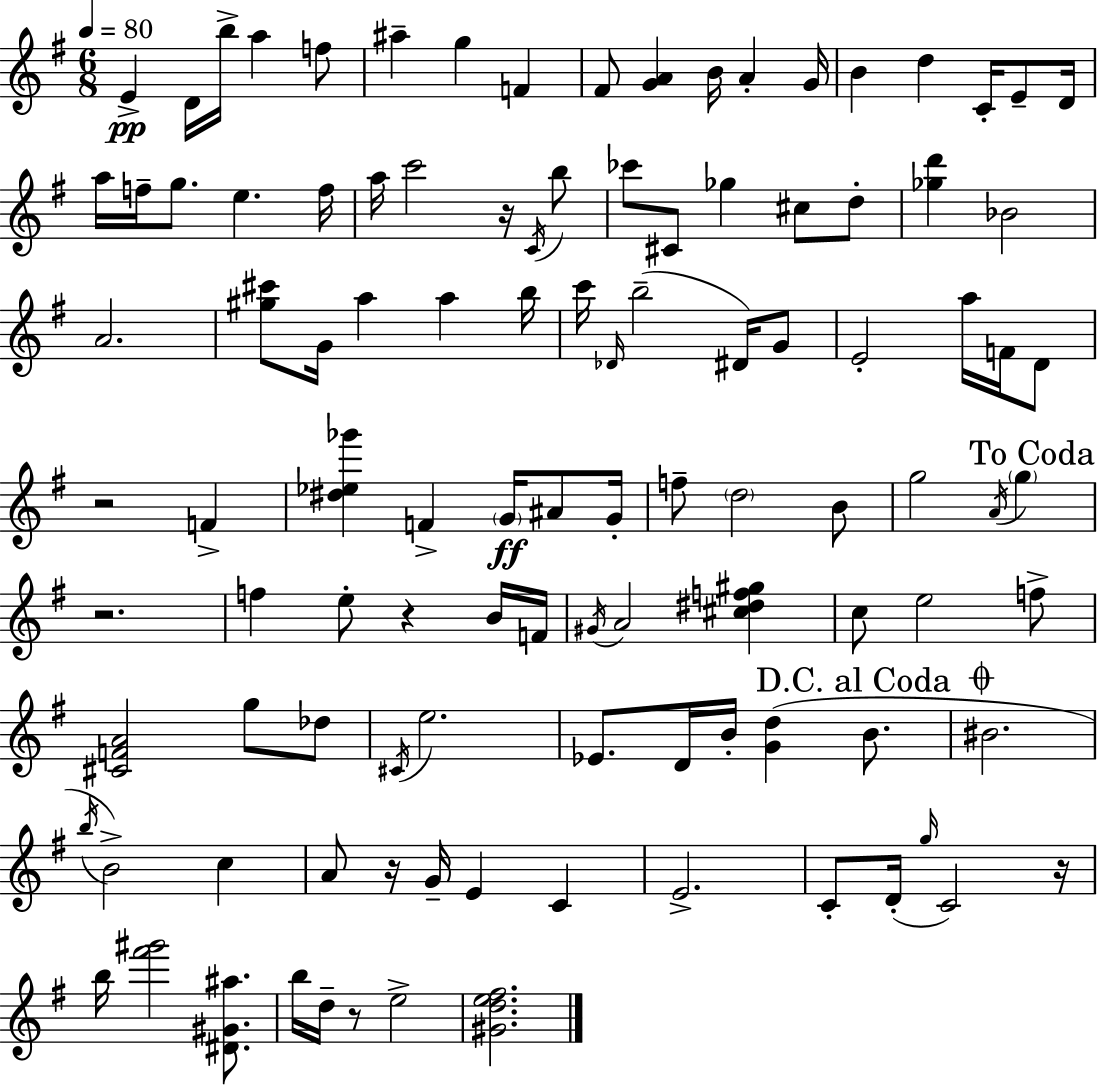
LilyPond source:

{
  \clef treble
  \numericTimeSignature
  \time 6/8
  \key e \minor
  \tempo 4 = 80
  e'4->\pp d'16 b''16-> a''4 f''8 | ais''4-- g''4 f'4 | fis'8 <g' a'>4 b'16 a'4-. g'16 | b'4 d''4 c'16-. e'8-- d'16 | \break a''16 f''16-- g''8. e''4. f''16 | a''16 c'''2 r16 \acciaccatura { c'16 } b''8 | ces'''8 cis'8 ges''4 cis''8 d''8-. | <ges'' d'''>4 bes'2 | \break a'2. | <gis'' cis'''>8 g'16 a''4 a''4 b''16 | c'''16 \grace { des'16 }( b''2-- dis'16) g'8 | e'2-. a''16 f'16 d'8 | \break r2 f'4-> | <dis'' ees'' ges'''>4 f'4-> \parenthesize g'16\ff ais'8 g'16-. | f''8-- \parenthesize d''2 b'8 | g''2 \acciaccatura { a'16 } \parenthesize g''4 | \break \once \override Score.RehearsalMark.break-visibility = #begin-of-line-invisible \once \override Score.RehearsalMark.self-alignment-X = #RIGHT \mark "To Coda" r2. | f''4 e''8-. r4 b'16 f'16 | \acciaccatura { gis'16 } a'2 <cis'' dis'' f'' gis''>4 | c''8 e''2 f''8-> | \break <cis' f' a'>2 g''8 des''8 | \acciaccatura { cis'16 } e''2. | ees'8. d'16 b'16-. <g' d''>4( b'8. | \once \override Score.RehearsalMark.break-visibility = #begin-of-line-invisible \once \override Score.RehearsalMark.self-alignment-X = #RIGHT \mark "D.C. al Coda" <>^\markup { \musicglyph "scripts.coda" } bis'2. | \break \acciaccatura { b''16 } b'2->) c''4 | a'8 r16 g'16-- e'4 c'4 | e'2.-> | c'8-. d'16-.( \grace { g''16 } c'2) r16 | \break b''16 <fis''' gis'''>2 <dis' gis' ais''>8. | b''16 d''16-- r8 e''2-> | <gis' d'' e'' fis''>2. | \bar "|."
}